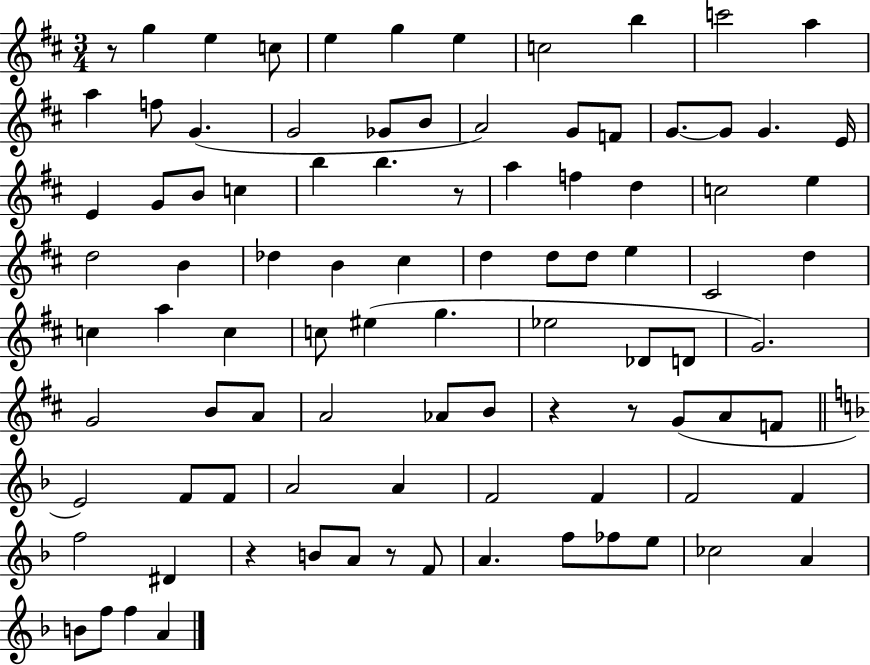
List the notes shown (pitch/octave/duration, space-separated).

R/e G5/q E5/q C5/e E5/q G5/q E5/q C5/h B5/q C6/h A5/q A5/q F5/e G4/q. G4/h Gb4/e B4/e A4/h G4/e F4/e G4/e. G4/e G4/q. E4/s E4/q G4/e B4/e C5/q B5/q B5/q. R/e A5/q F5/q D5/q C5/h E5/q D5/h B4/q Db5/q B4/q C#5/q D5/q D5/e D5/e E5/q C#4/h D5/q C5/q A5/q C5/q C5/e E#5/q G5/q. Eb5/h Db4/e D4/e G4/h. G4/h B4/e A4/e A4/h Ab4/e B4/e R/q R/e G4/e A4/e F4/e E4/h F4/e F4/e A4/h A4/q F4/h F4/q F4/h F4/q F5/h D#4/q R/q B4/e A4/e R/e F4/e A4/q. F5/e Fb5/e E5/e Cb5/h A4/q B4/e F5/e F5/q A4/q